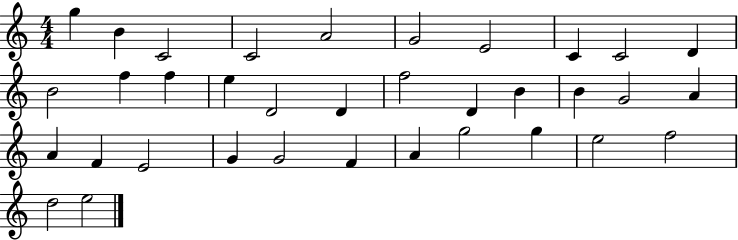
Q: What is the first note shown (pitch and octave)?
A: G5